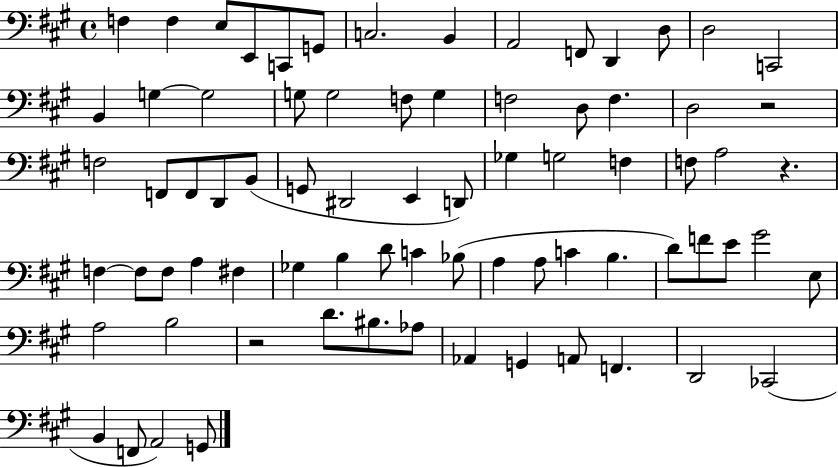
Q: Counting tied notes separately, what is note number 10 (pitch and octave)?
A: F2